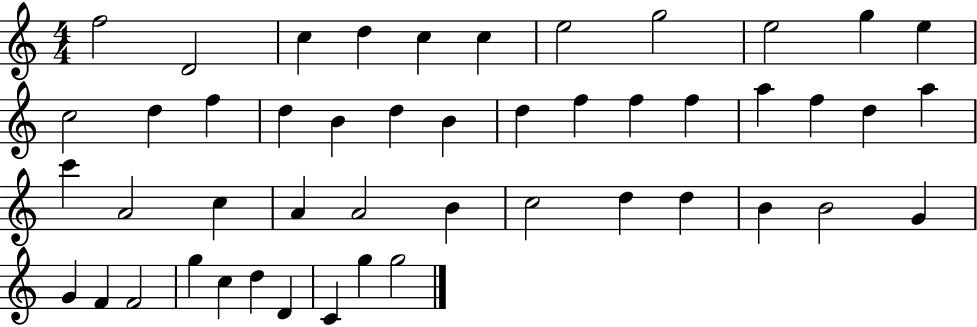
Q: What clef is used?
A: treble